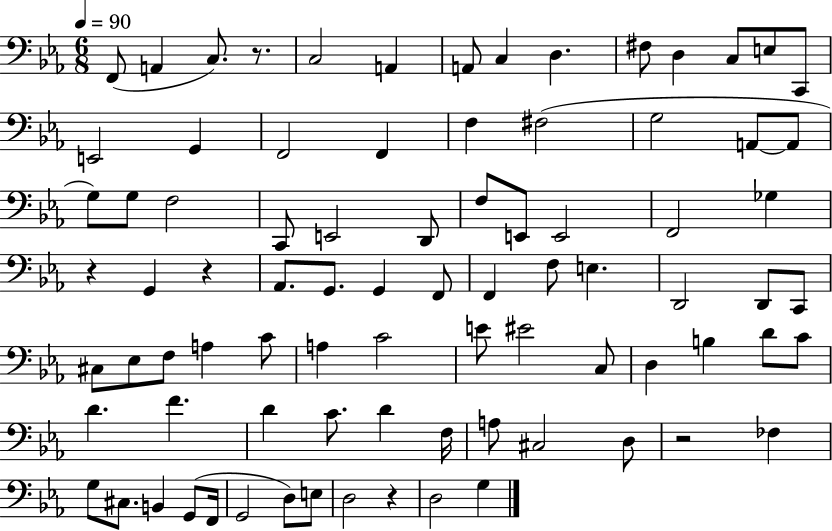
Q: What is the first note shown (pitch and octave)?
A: F2